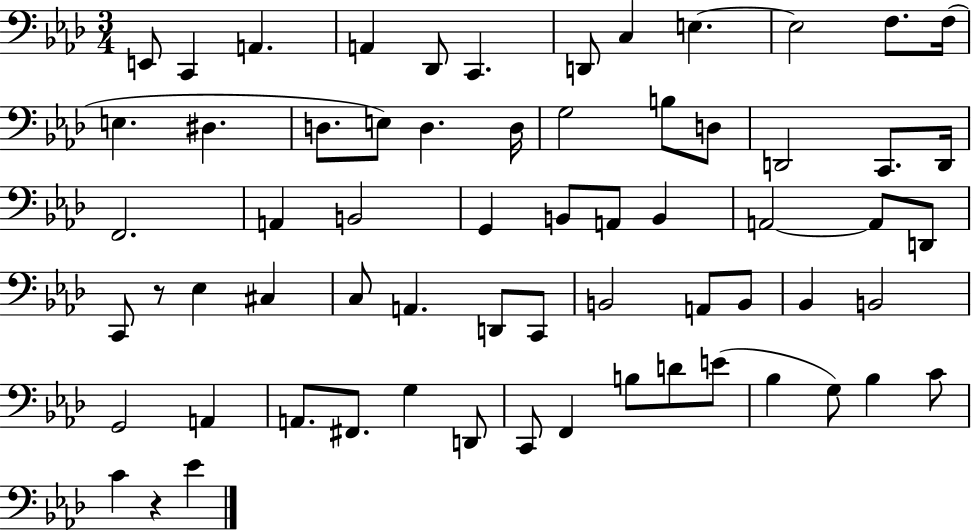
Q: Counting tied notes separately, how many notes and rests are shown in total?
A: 65